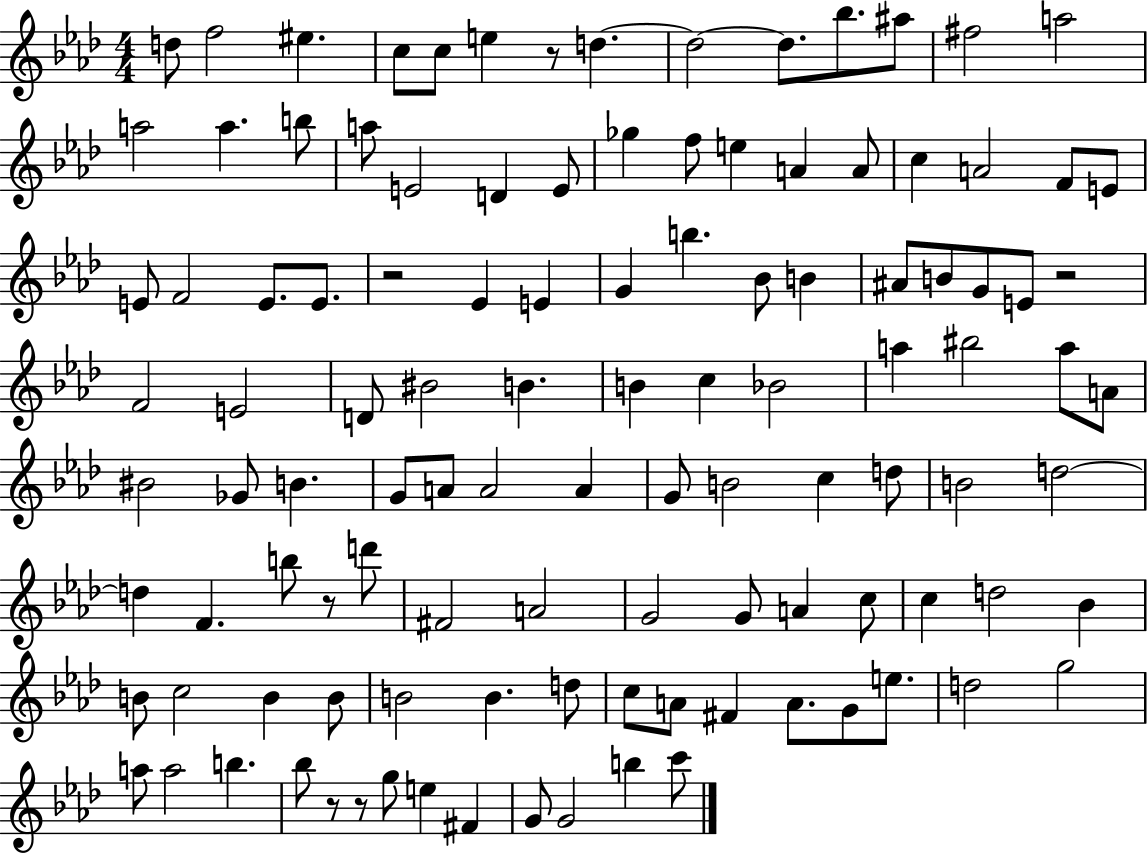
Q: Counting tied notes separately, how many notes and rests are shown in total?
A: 113